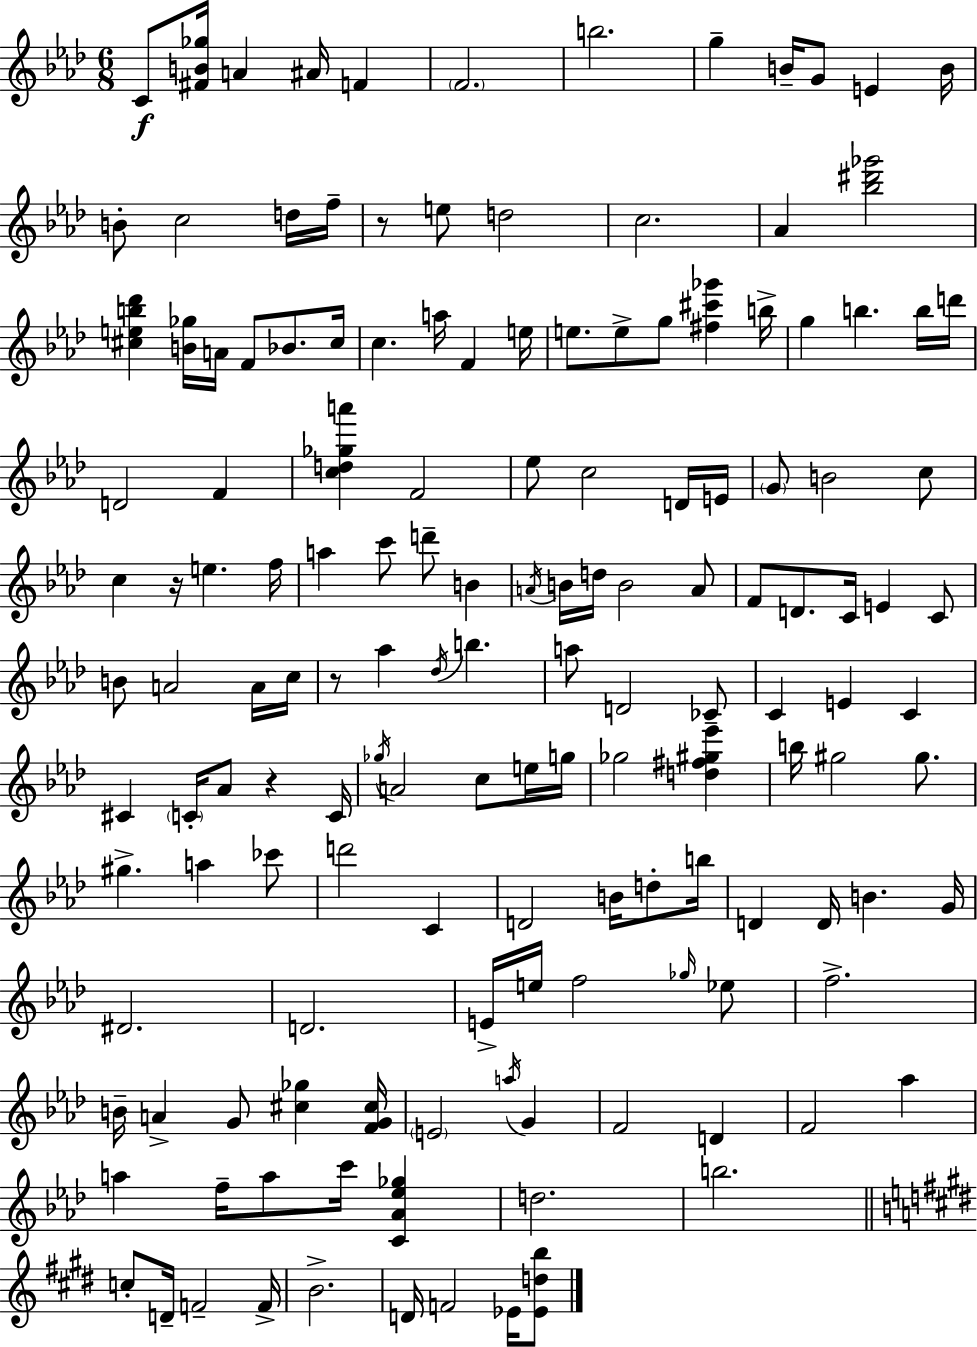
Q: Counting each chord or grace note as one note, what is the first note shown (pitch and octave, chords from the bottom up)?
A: C4